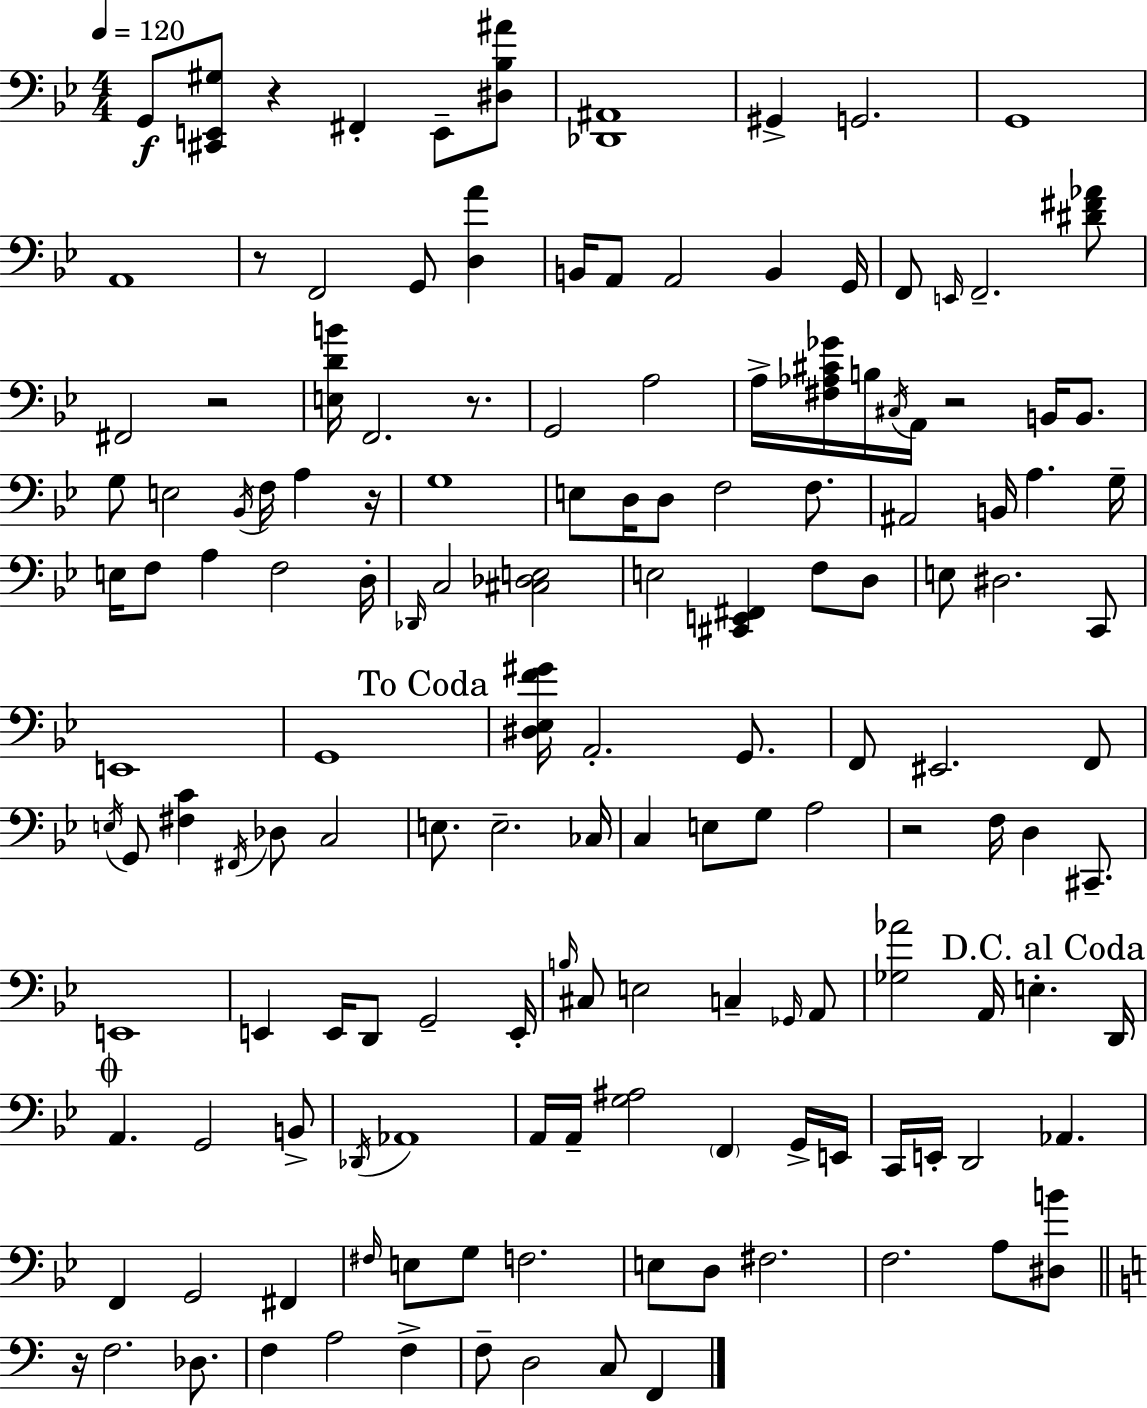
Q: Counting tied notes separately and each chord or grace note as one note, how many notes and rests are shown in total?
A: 149